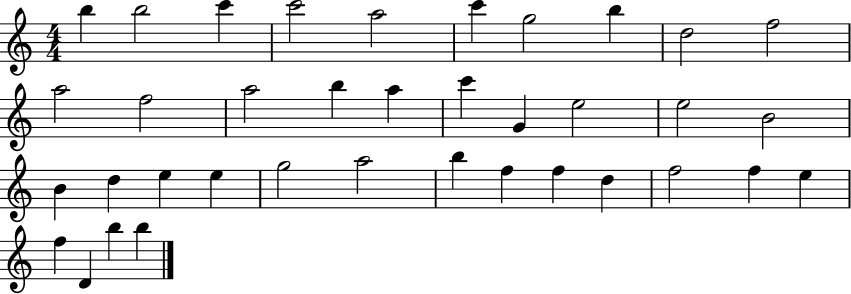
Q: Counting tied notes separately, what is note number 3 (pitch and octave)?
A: C6